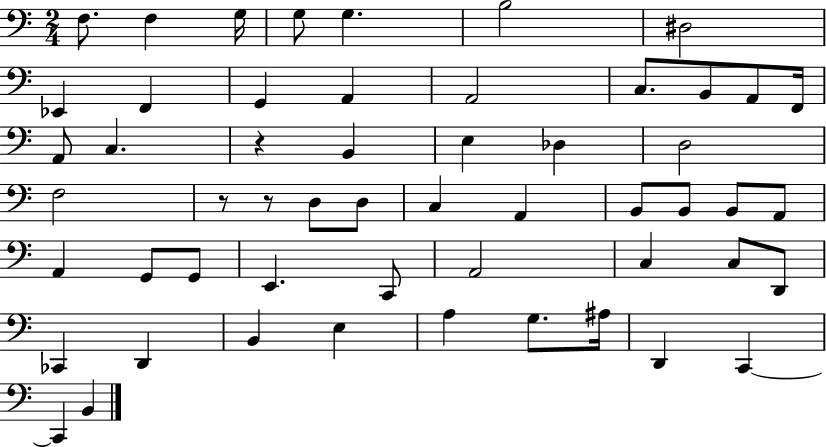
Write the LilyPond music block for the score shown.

{
  \clef bass
  \numericTimeSignature
  \time 2/4
  \key c \major
  f8. f4 g16 | g8 g4. | b2 | dis2 | \break ees,4 f,4 | g,4 a,4 | a,2 | c8. b,8 a,8 f,16 | \break a,8 c4. | r4 b,4 | e4 des4 | d2 | \break f2 | r8 r8 d8 d8 | c4 a,4 | b,8 b,8 b,8 a,8 | \break a,4 g,8 g,8 | e,4. c,8 | a,2 | c4 c8 d,8 | \break ces,4 d,4 | b,4 e4 | a4 g8. ais16 | d,4 c,4~ | \break c,4 b,4 | \bar "|."
}